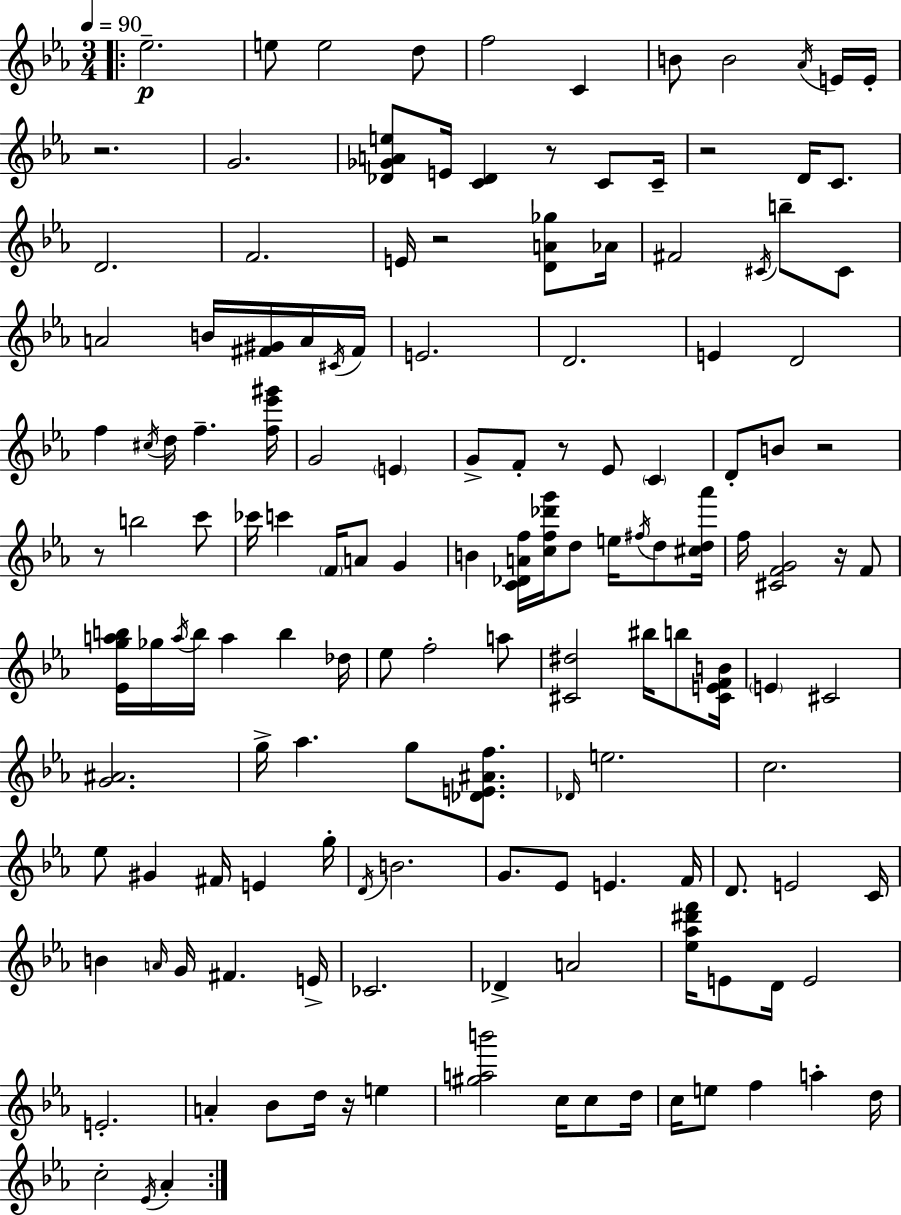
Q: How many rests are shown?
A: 9